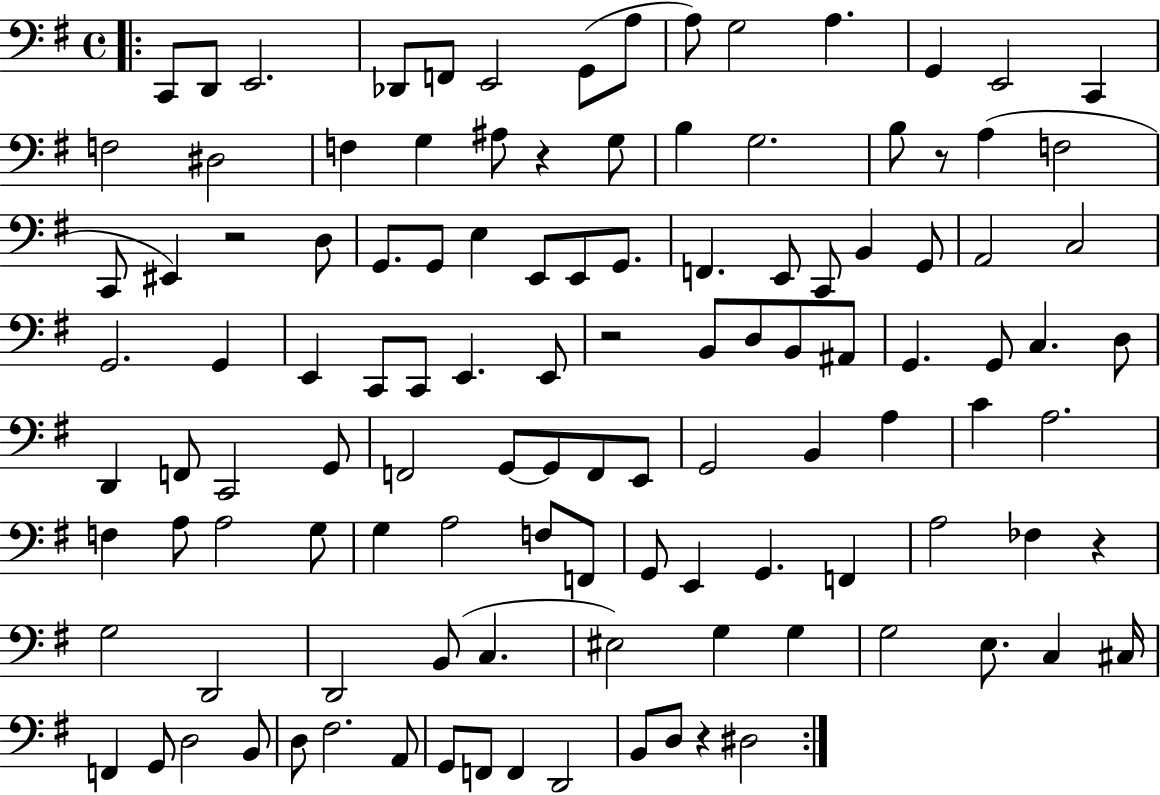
{
  \clef bass
  \time 4/4
  \defaultTimeSignature
  \key g \major
  \repeat volta 2 { \bar ".|:" c,8 d,8 e,2. | des,8 f,8 e,2 g,8( a8 | a8) g2 a4. | g,4 e,2 c,4 | \break f2 dis2 | f4 g4 ais8 r4 g8 | b4 g2. | b8 r8 a4( f2 | \break c,8 eis,4) r2 d8 | g,8. g,8 e4 e,8 e,8 g,8. | f,4. e,8 c,8 b,4 g,8 | a,2 c2 | \break g,2. g,4 | e,4 c,8 c,8 e,4. e,8 | r2 b,8 d8 b,8 ais,8 | g,4. g,8 c4. d8 | \break d,4 f,8 c,2 g,8 | f,2 g,8~ g,8 f,8 e,8 | g,2 b,4 a4 | c'4 a2. | \break f4 a8 a2 g8 | g4 a2 f8 f,8 | g,8 e,4 g,4. f,4 | a2 fes4 r4 | \break g2 d,2 | d,2 b,8( c4. | eis2) g4 g4 | g2 e8. c4 cis16 | \break f,4 g,8 d2 b,8 | d8 fis2. a,8 | g,8 f,8 f,4 d,2 | b,8 d8 r4 dis2 | \break }
}